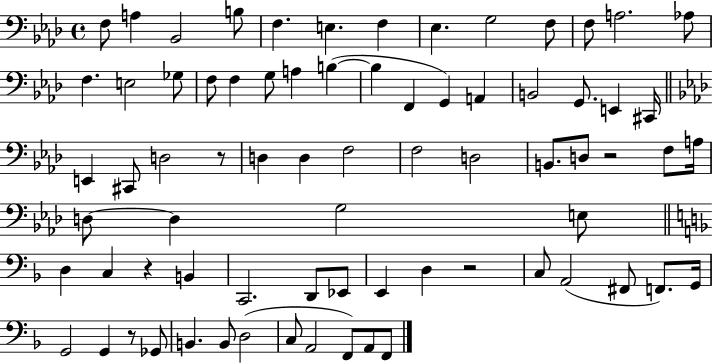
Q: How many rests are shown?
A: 5